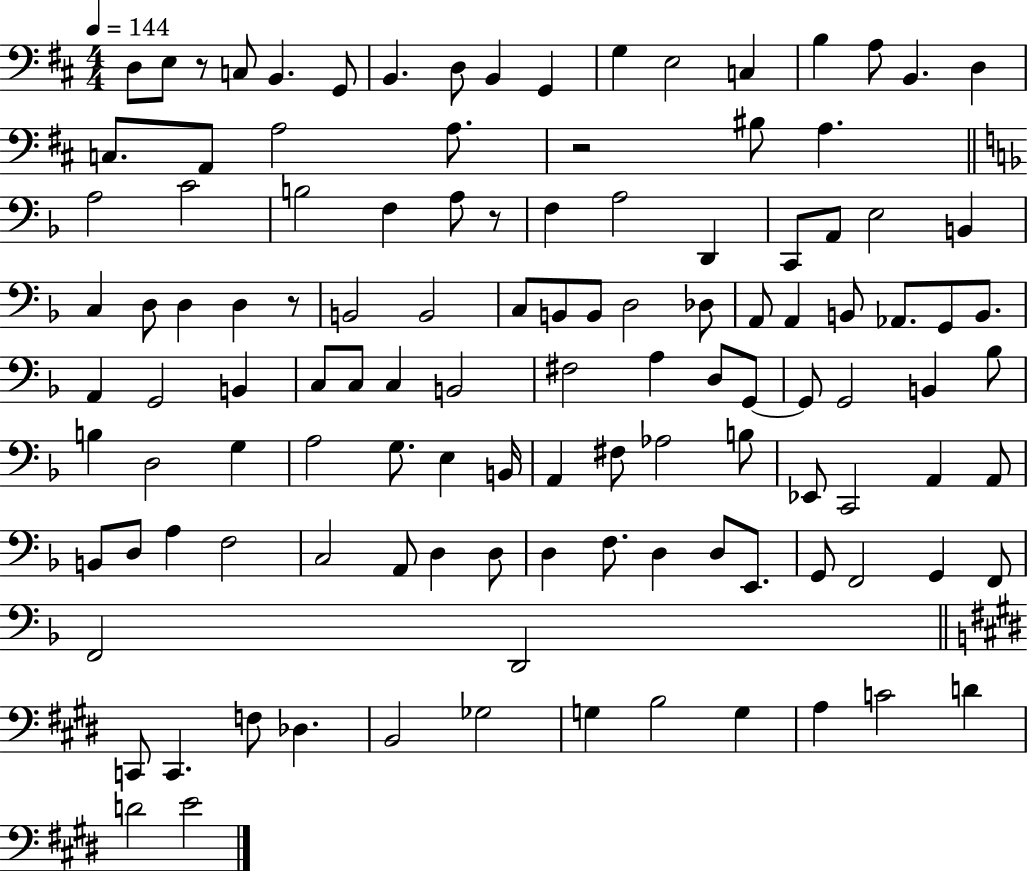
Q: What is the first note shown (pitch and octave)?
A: D3